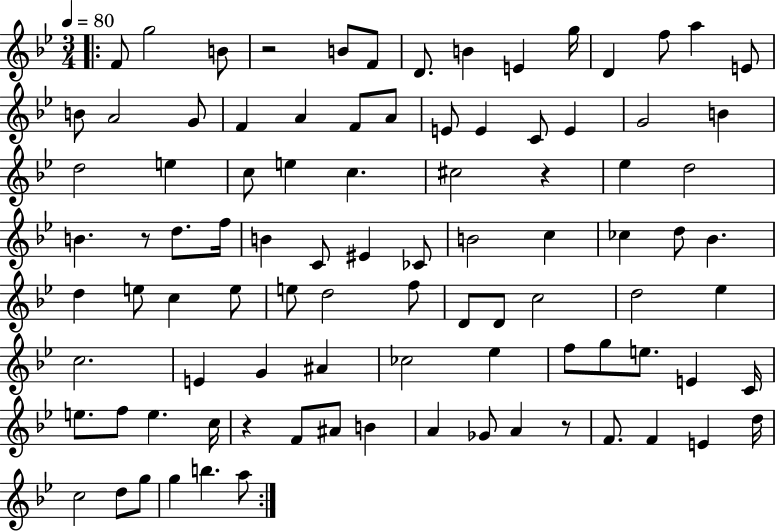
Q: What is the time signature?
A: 3/4